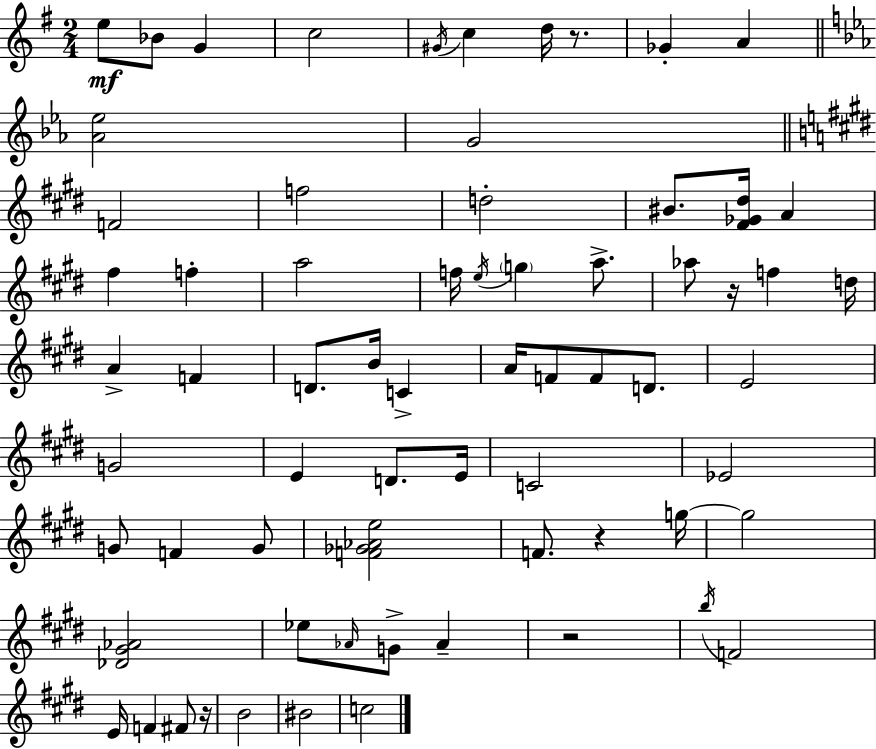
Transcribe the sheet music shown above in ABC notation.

X:1
T:
M:2/4
L:1/8
K:Em
!mf!e _B G2 | c4 | {/^G/2} c2 d/2 z3/2 | ._G2 A2 ||
K:Cm
[Ae]4 | G4 ||
K:E
=F4 | =f4 | .=d4 | ^B3/2 [F_Gd]/2 A2 |
f2 .=f2 | a4 | =f/2 {/e/2} =g2 !accent!a3/2 | _a z/2 =f2 =d/2 |
!accent!A2 =F2 | =D3/2 B/2 !accent!=C2 | A/2 =F =F =D3/2 | E4 |
=G4 | E2 =D3/2 E/2 | =C4 | _E4 |
=G =F2 =G | [=F_G_Ae]4 | =F3/2 z2 =g/2- | =g4 |
[_DG_A]4 | _e {_A/2} !accent!=G !tenuto!_A2 | z4 | {/b/2} =F4 |
E/2 =F2 ^F z/2 | B4 | ^B4 | =c4 |]